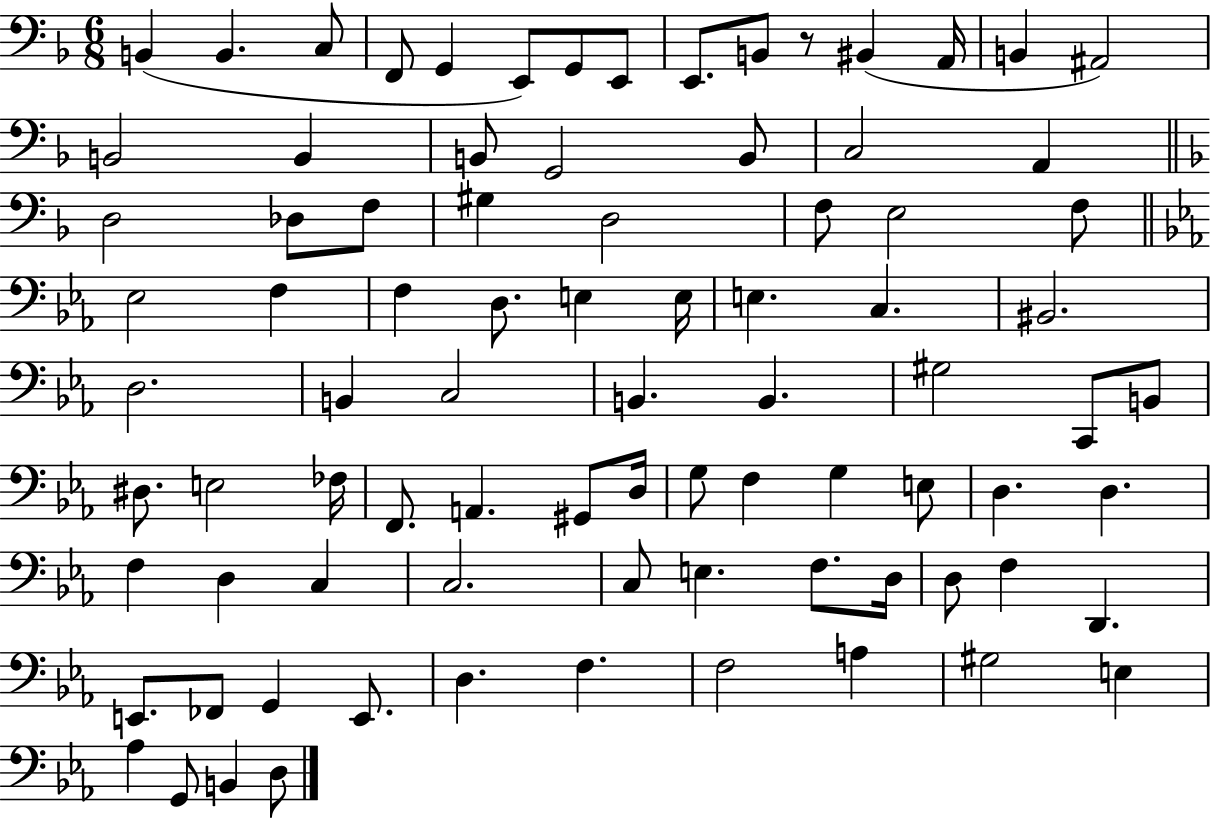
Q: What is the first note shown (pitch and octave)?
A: B2